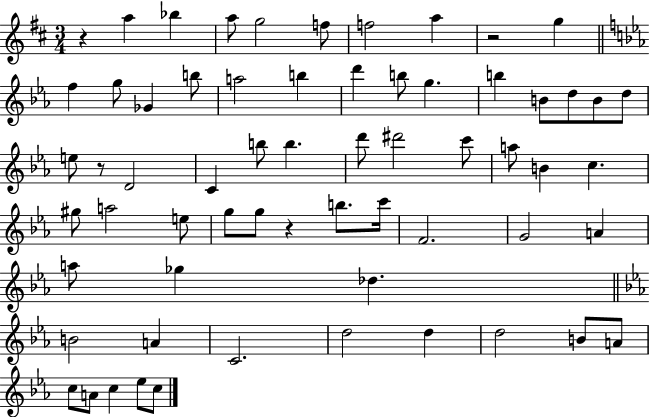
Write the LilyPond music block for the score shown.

{
  \clef treble
  \numericTimeSignature
  \time 3/4
  \key d \major
  r4 a''4 bes''4 | a''8 g''2 f''8 | f''2 a''4 | r2 g''4 | \break \bar "||" \break \key c \minor f''4 g''8 ges'4 b''8 | a''2 b''4 | d'''4 b''8 g''4. | b''4 b'8 d''8 b'8 d''8 | \break e''8 r8 d'2 | c'4 b''8 b''4. | d'''8 dis'''2 c'''8 | a''8 b'4 c''4. | \break gis''8 a''2 e''8 | g''8 g''8 r4 b''8. c'''16 | f'2. | g'2 a'4 | \break a''8 ges''4 des''4. | \bar "||" \break \key ees \major b'2 a'4 | c'2. | d''2 d''4 | d''2 b'8 a'8 | \break c''8 a'8 c''4 ees''8 c''8 | \bar "|."
}